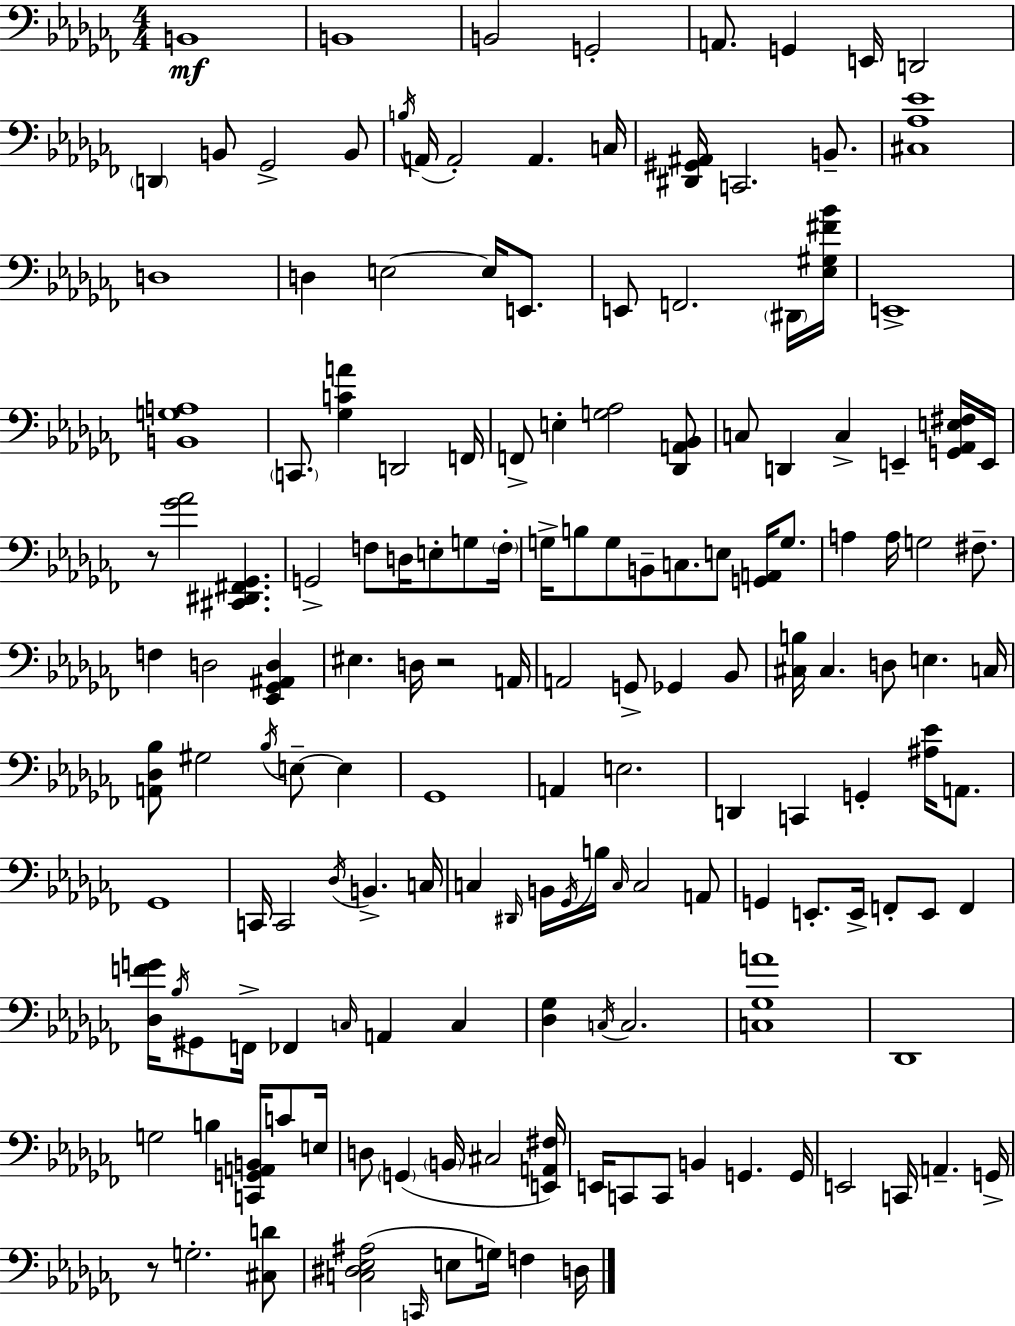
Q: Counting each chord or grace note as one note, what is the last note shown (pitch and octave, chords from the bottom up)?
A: D3